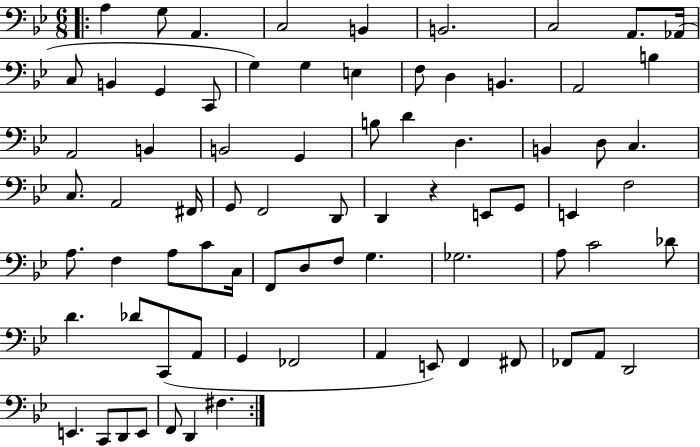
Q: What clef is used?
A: bass